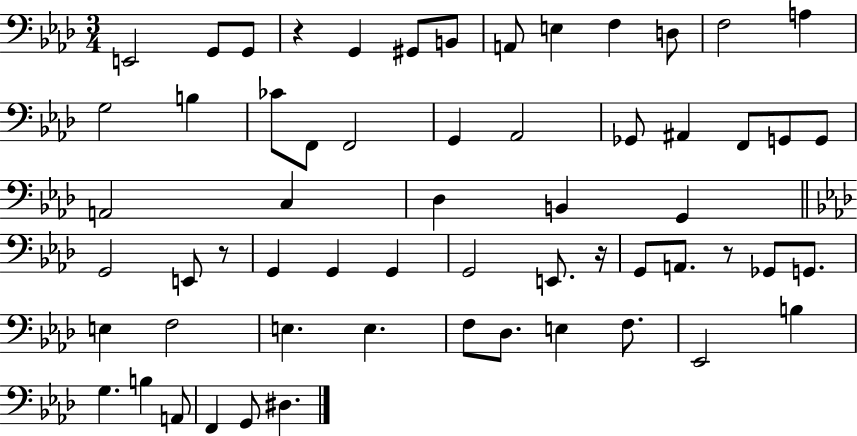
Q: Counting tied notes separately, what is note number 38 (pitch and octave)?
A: A2